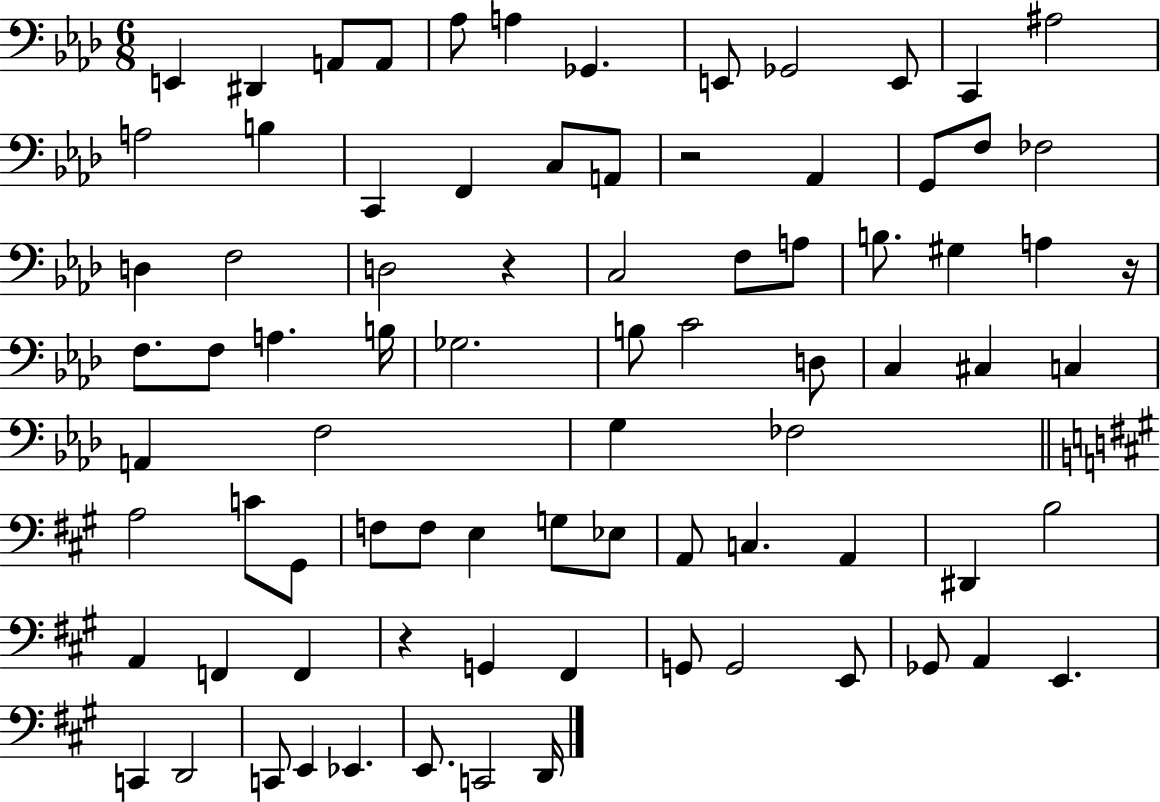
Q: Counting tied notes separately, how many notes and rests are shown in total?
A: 82